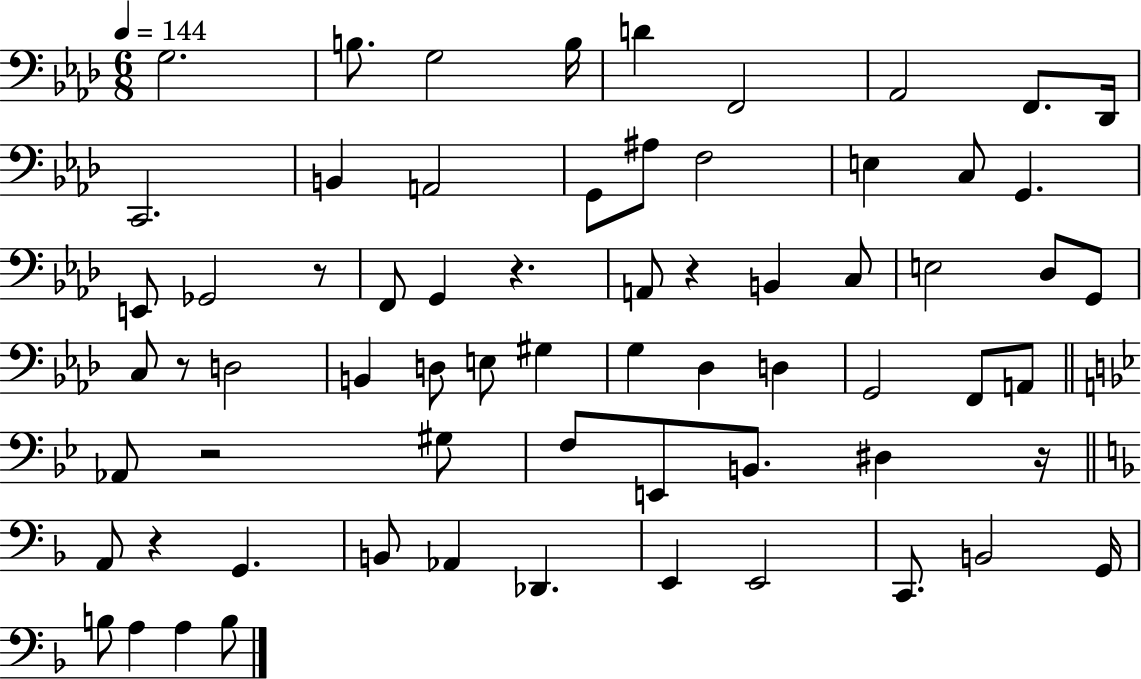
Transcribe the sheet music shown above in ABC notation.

X:1
T:
M:6/8
L:1/8
Q:1/4=144
K:Ab clef=bass
G,6 | =B,3/2 G,4 =B,/2 | =D2 F,,4 | A,,4 F,,3/2 D,,/2 |
C,,6 | =B,,2 =A,,4 | G,, ^A, F,4 | =E,2 C, G,,3 |
=E,, _G,,4 z | F,, G,,2 z3 | =A,, z2 =B,,2 C, | =E,4 D, G,, |
C, z =D,4 | =B,,2 =D, =E, ^G,2 | G,2 D,2 =D,2 | G,,4 F,, =A,, ||
K:Bb clef=bass
_A,, z4 ^G, | F, =E,, =B,,3/2 ^D,2 z/2 ||
K:F clef=bass
A,, z2 G,,3 | =B,, _A,,2 _D,,3 | E,,2 E,,4 | C,,3/2 =B,,4 G,,/2 |
=B, A,2 A,2 =B, |]